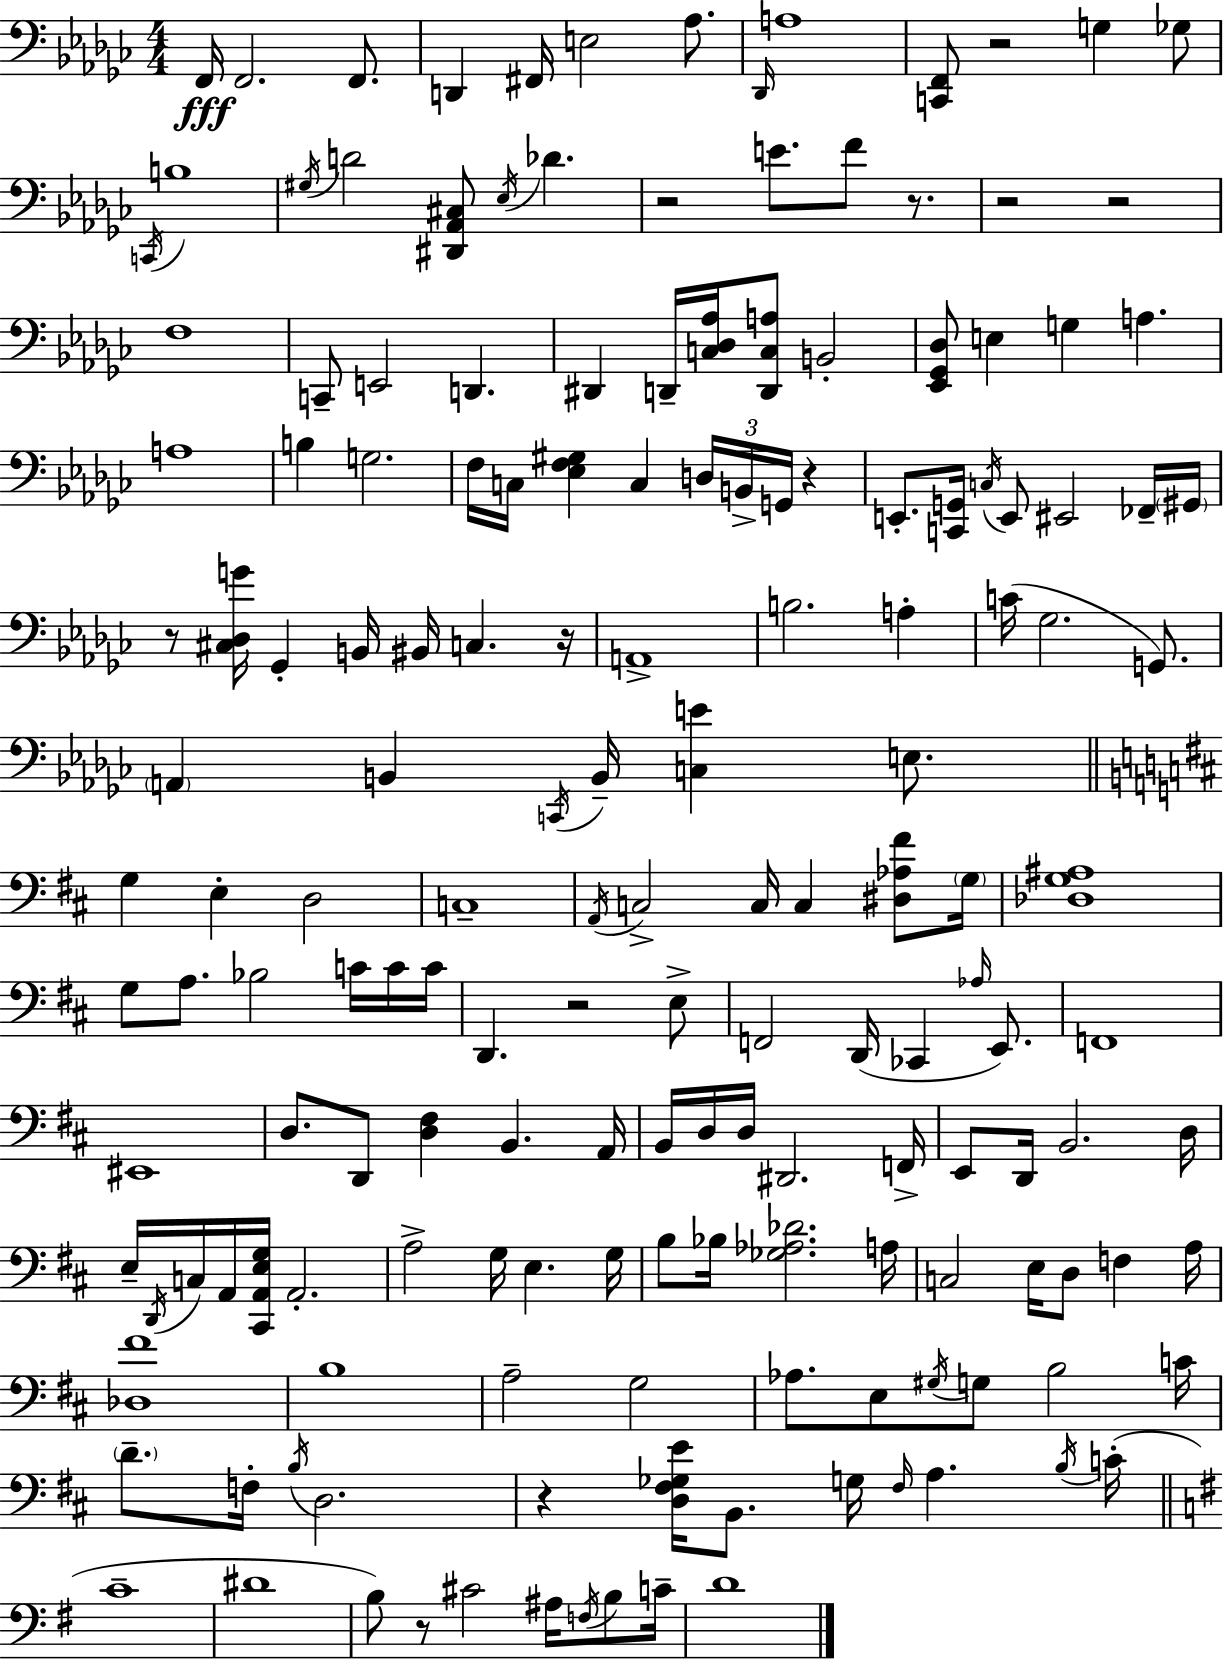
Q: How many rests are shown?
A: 11